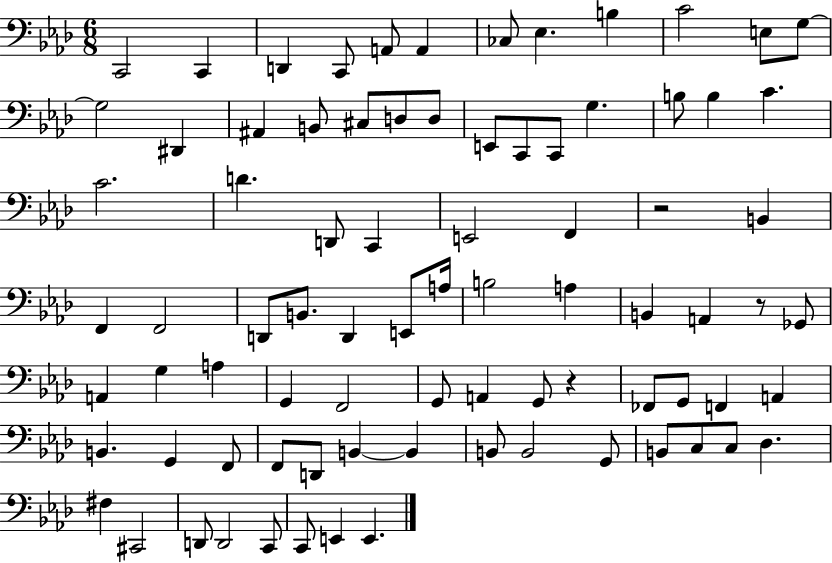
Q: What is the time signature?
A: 6/8